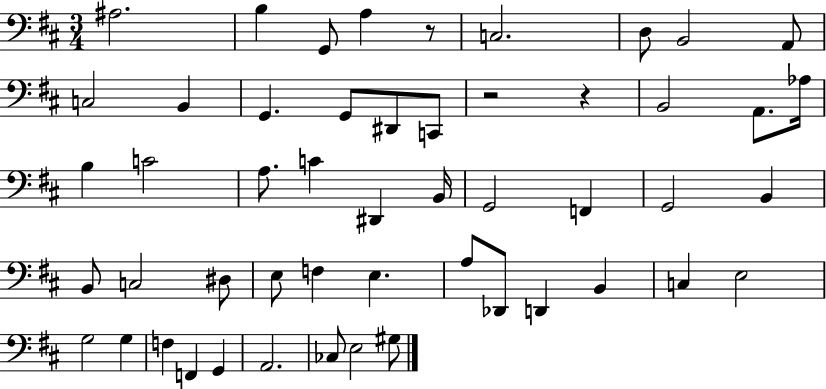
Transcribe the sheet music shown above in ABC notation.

X:1
T:
M:3/4
L:1/8
K:D clef=bass
^A,6 | B,2 G,, A,2 z | =C,6 | D, B,,4 A,, |
=C,4 B,,2 | G,,3 G,, ^D,, =C,, | z4 z2 | B,,4 A,,3/2 _A,/2 |
B,2 =C4 | A,3/2 =C2 ^D,,2 B,,/2 | G,,4 =F,,2 | G,,4 B,,2 |
B,, =C,4 ^D, | E, =F,2 E,3 | A, _D,, =D,,2 B,,2 | =C,2 E,4 |
G,4 G,2 | =F,2 =F,,2 G,,2 | A,,6 | _C, E,4 ^G, |]